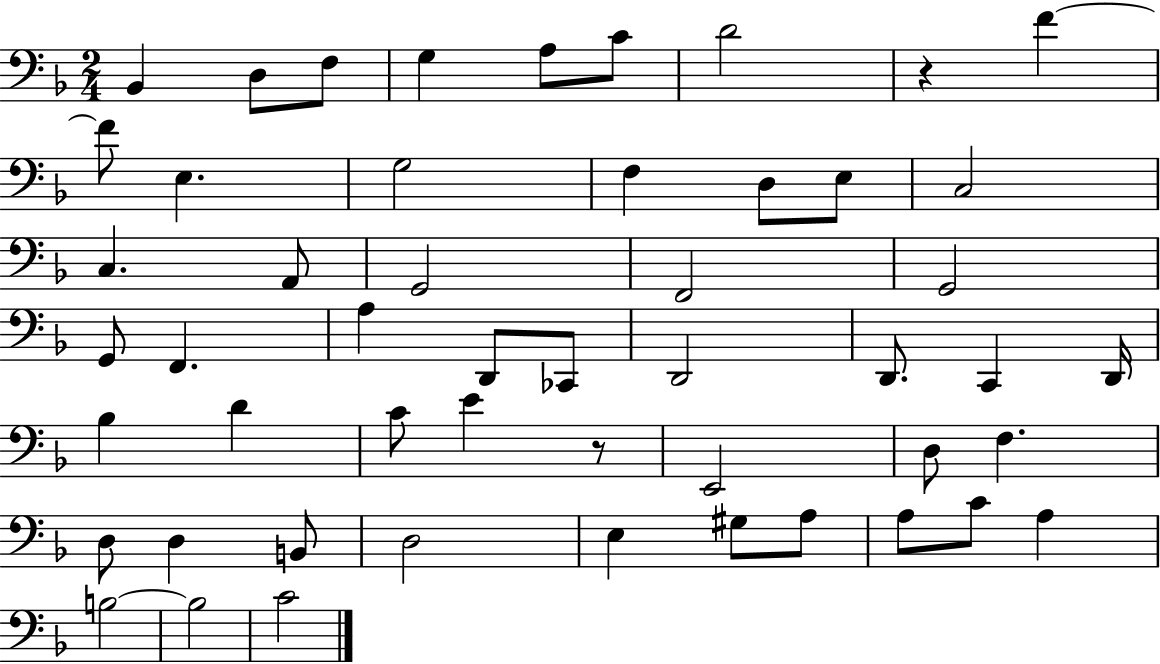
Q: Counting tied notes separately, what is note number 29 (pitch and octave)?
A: D2